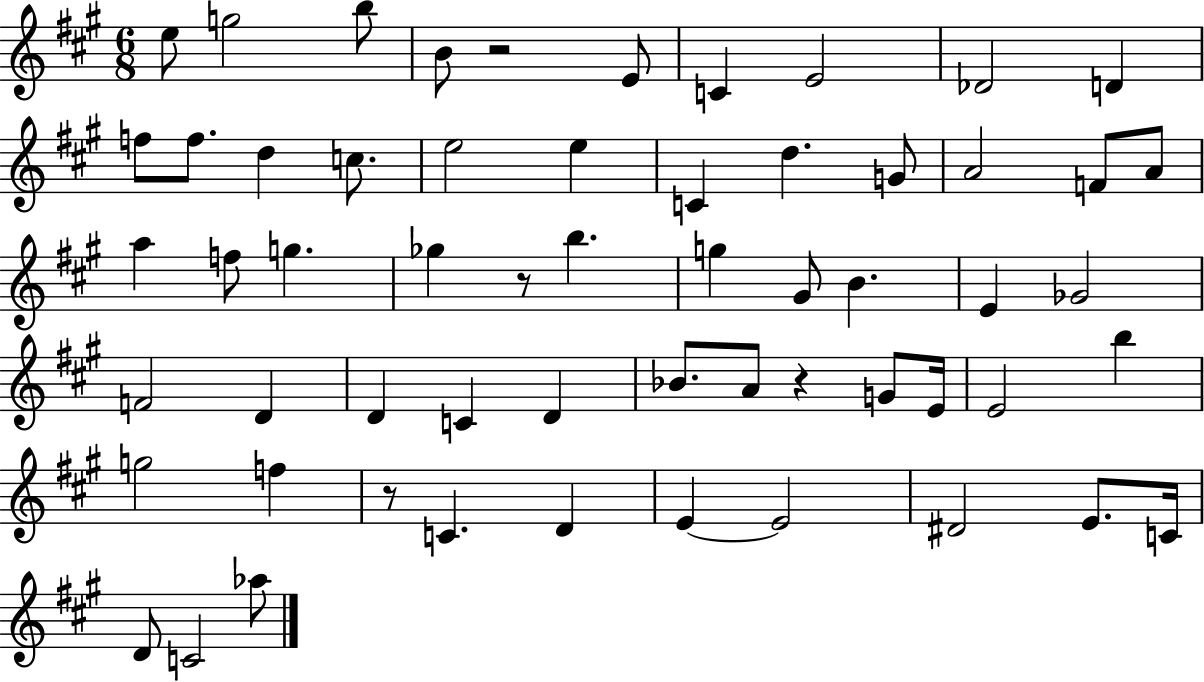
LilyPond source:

{
  \clef treble
  \numericTimeSignature
  \time 6/8
  \key a \major
  e''8 g''2 b''8 | b'8 r2 e'8 | c'4 e'2 | des'2 d'4 | \break f''8 f''8. d''4 c''8. | e''2 e''4 | c'4 d''4. g'8 | a'2 f'8 a'8 | \break a''4 f''8 g''4. | ges''4 r8 b''4. | g''4 gis'8 b'4. | e'4 ges'2 | \break f'2 d'4 | d'4 c'4 d'4 | bes'8. a'8 r4 g'8 e'16 | e'2 b''4 | \break g''2 f''4 | r8 c'4. d'4 | e'4~ e'2 | dis'2 e'8. c'16 | \break d'8 c'2 aes''8 | \bar "|."
}